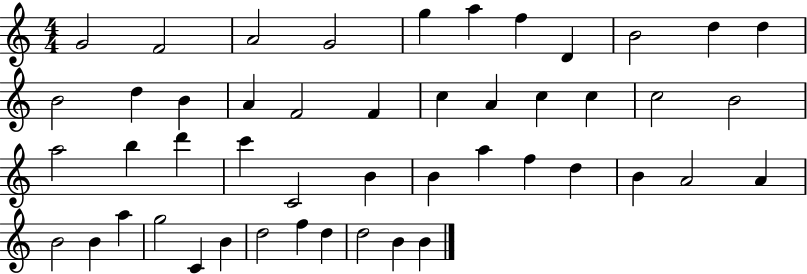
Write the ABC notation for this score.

X:1
T:
M:4/4
L:1/8
K:C
G4 F4 | A4 G4 | g2 a2 f2 D2 | B4 d2 d2 |
B4 d2 B2 | A2 F4 F2 | c2 A2 c2 c2 | c4 B4 |
a4 b2 d'2 | c'2 C4 B2 | B2 a2 f2 d2 | B2 A4 A2 |
B4 B2 a2 | g4 C2 B2 | d4 f2 d2 | d4 B2 B2 |]